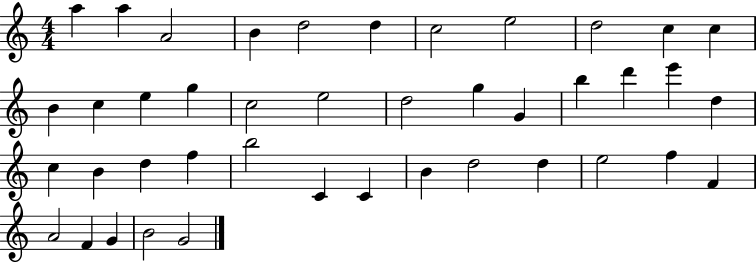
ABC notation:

X:1
T:
M:4/4
L:1/8
K:C
a2 a2 A4 | B2 d4 d2 | c4 e4 | d4 c2 c2 |
B2 c2 e2 g2 | c4 e4 | d4 g2 G2 | b2 d'2 e'2 d2 |
c2 B2 d2 f2 | b4 C2 C2 | B2 d4 d2 | e4 f2 F2 |
A4 F2 G2 | B4 G4 |]